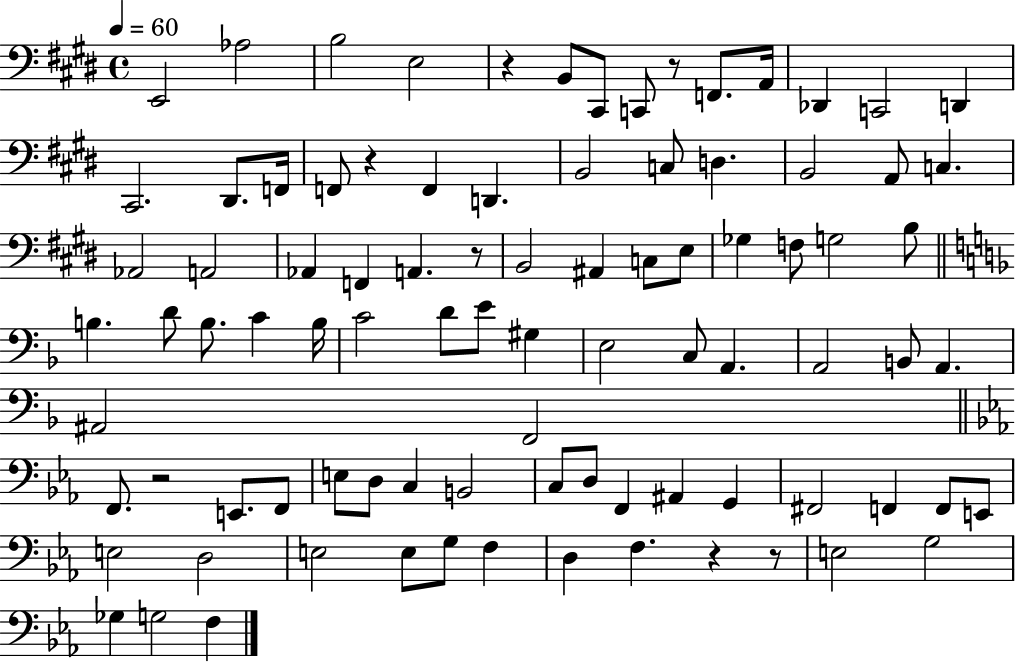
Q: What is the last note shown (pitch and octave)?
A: F3